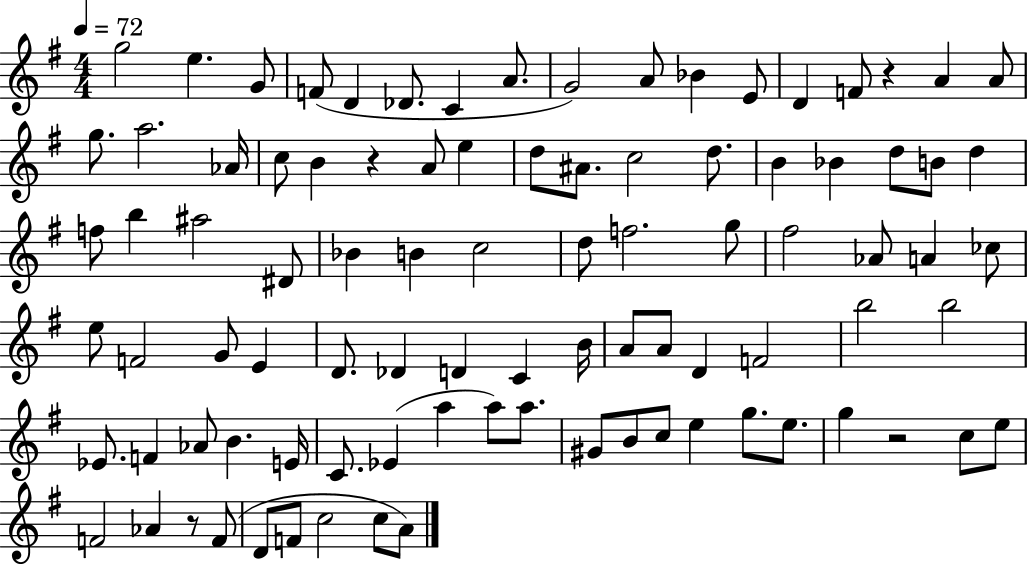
X:1
T:
M:4/4
L:1/8
Q:1/4=72
K:G
g4 e3 G | (=F D2 _D3/2 C2 A3/2 | G4) A _B2 E | D2 =F z2 A2 A |
g3/2 a6 _A/2 | c B2 z2 A e2 | d ^A3/2 c4 d3/2 | B2 _B2 d =B d2 |
=f b2 ^a4 ^D | _B2 =B2 c4 | d =f6 g | f4 _A =A2 _c |
e =F4 G E2 | D3/2 _D2 =D2 C2 B/2 | A A D2 =F4 | b4 b4 |
_E3/2 =F2 _A B3 =E/2 | C3/2 (_E2 a2 a) a3/2 | ^G B c e2 =g3/2 e3/2 | g2 z4 c e |
=F4 _A2 z (=F | D =F c4 c A) |]